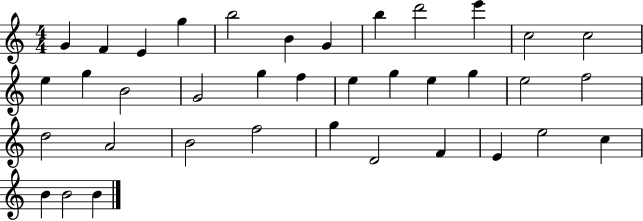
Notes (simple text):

G4/q F4/q E4/q G5/q B5/h B4/q G4/q B5/q D6/h E6/q C5/h C5/h E5/q G5/q B4/h G4/h G5/q F5/q E5/q G5/q E5/q G5/q E5/h F5/h D5/h A4/h B4/h F5/h G5/q D4/h F4/q E4/q E5/h C5/q B4/q B4/h B4/q